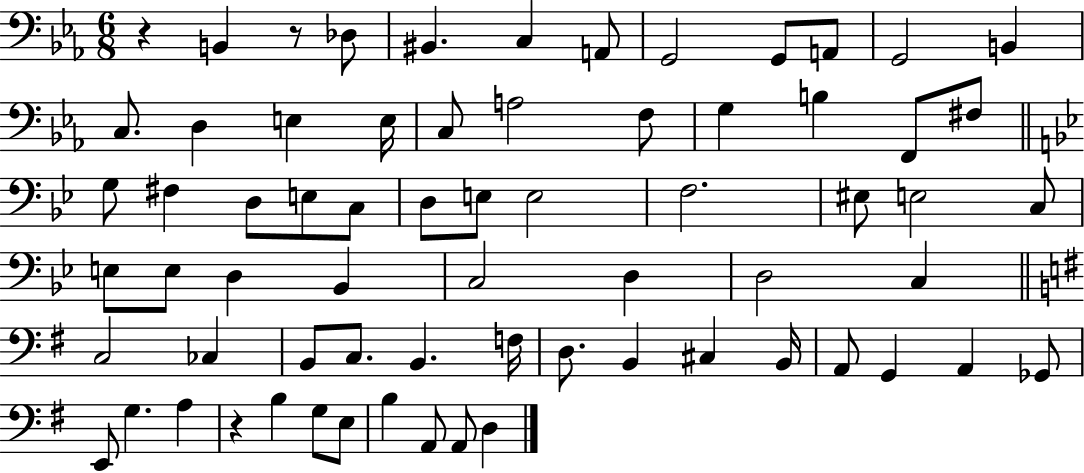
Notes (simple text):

R/q B2/q R/e Db3/e B#2/q. C3/q A2/e G2/h G2/e A2/e G2/h B2/q C3/e. D3/q E3/q E3/s C3/e A3/h F3/e G3/q B3/q F2/e F#3/e G3/e F#3/q D3/e E3/e C3/e D3/e E3/e E3/h F3/h. E#3/e E3/h C3/e E3/e E3/e D3/q Bb2/q C3/h D3/q D3/h C3/q C3/h Cb3/q B2/e C3/e. B2/q. F3/s D3/e. B2/q C#3/q B2/s A2/e G2/q A2/q Gb2/e E2/e G3/q. A3/q R/q B3/q G3/e E3/e B3/q A2/e A2/e D3/q